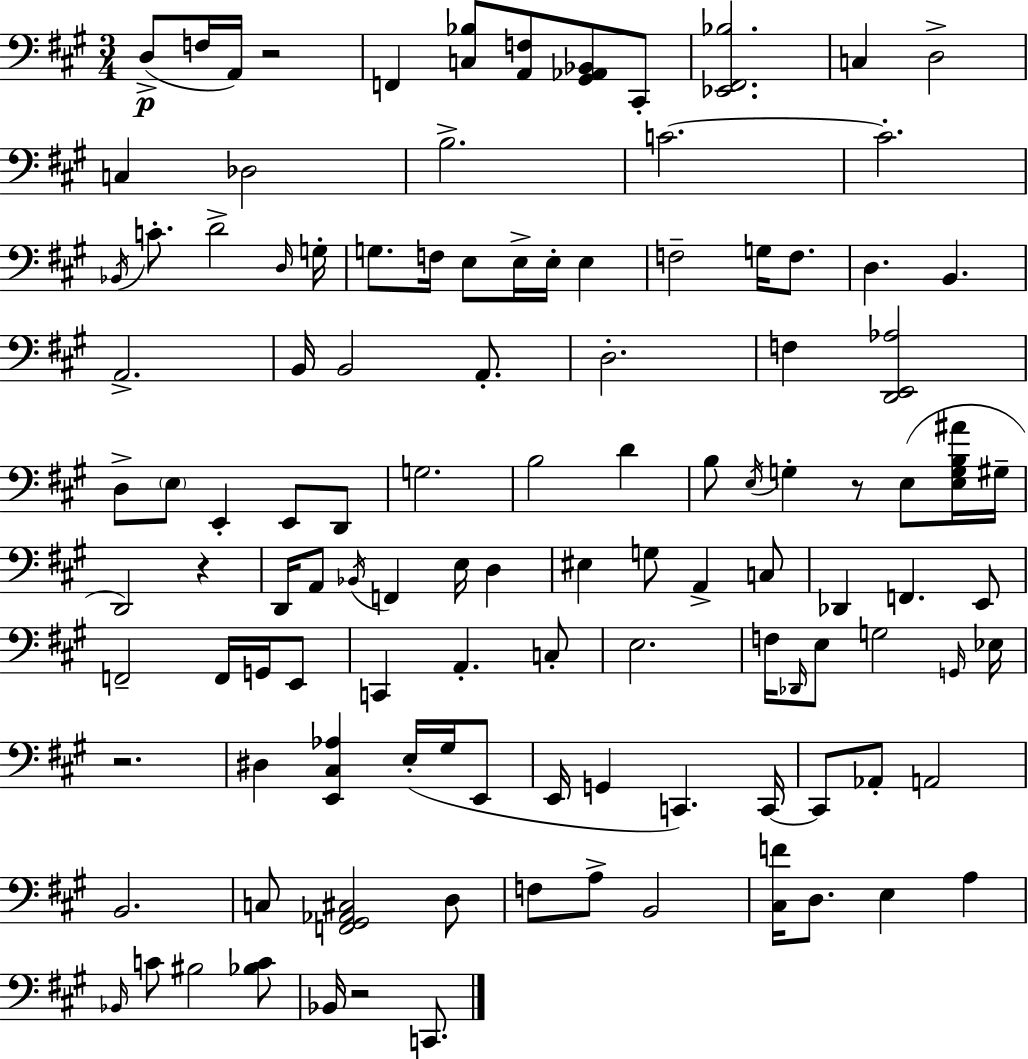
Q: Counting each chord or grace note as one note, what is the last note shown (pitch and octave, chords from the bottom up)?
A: C2